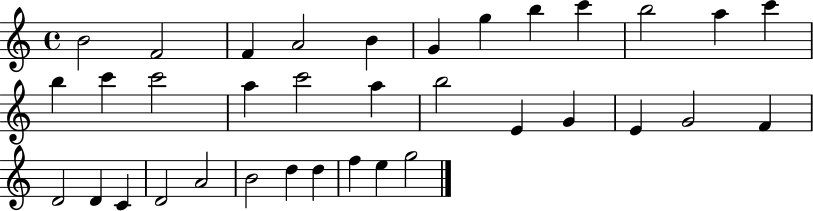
B4/h F4/h F4/q A4/h B4/q G4/q G5/q B5/q C6/q B5/h A5/q C6/q B5/q C6/q C6/h A5/q C6/h A5/q B5/h E4/q G4/q E4/q G4/h F4/q D4/h D4/q C4/q D4/h A4/h B4/h D5/q D5/q F5/q E5/q G5/h